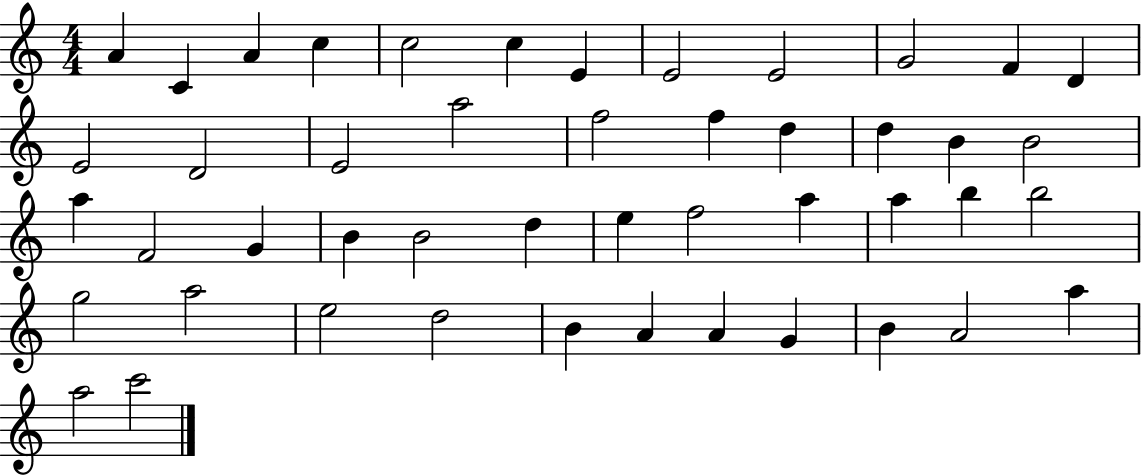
X:1
T:
M:4/4
L:1/8
K:C
A2 C2 A2 c2 | c4 c2 E2 | E4 E4 | G4 F2 D2 |
E4 D4 | E4 a4 | f4 f2 d2 | d2 B2 B4 |
a2 F4 G2 | B2 B4 d2 | e2 f4 a2 | a2 b2 b4 |
g4 a4 | e4 d4 | B2 A2 A2 G2 | B2 A4 a2 |
a4 c'4 |]